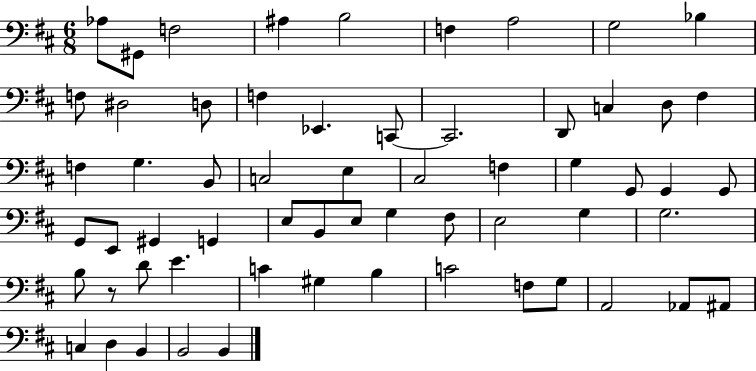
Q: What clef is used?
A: bass